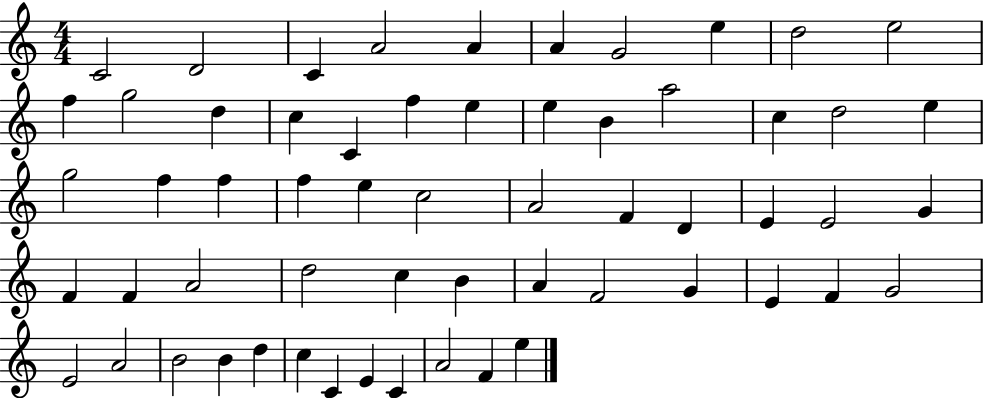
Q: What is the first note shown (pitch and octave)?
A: C4